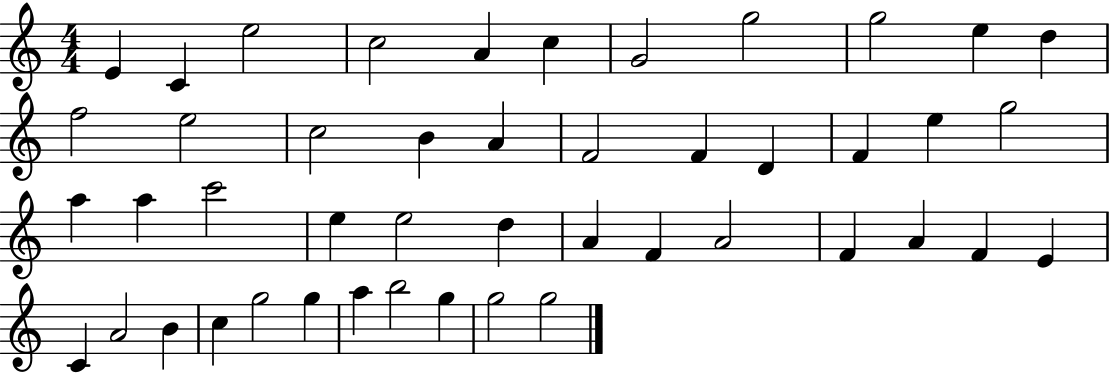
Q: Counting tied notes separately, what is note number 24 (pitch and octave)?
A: A5